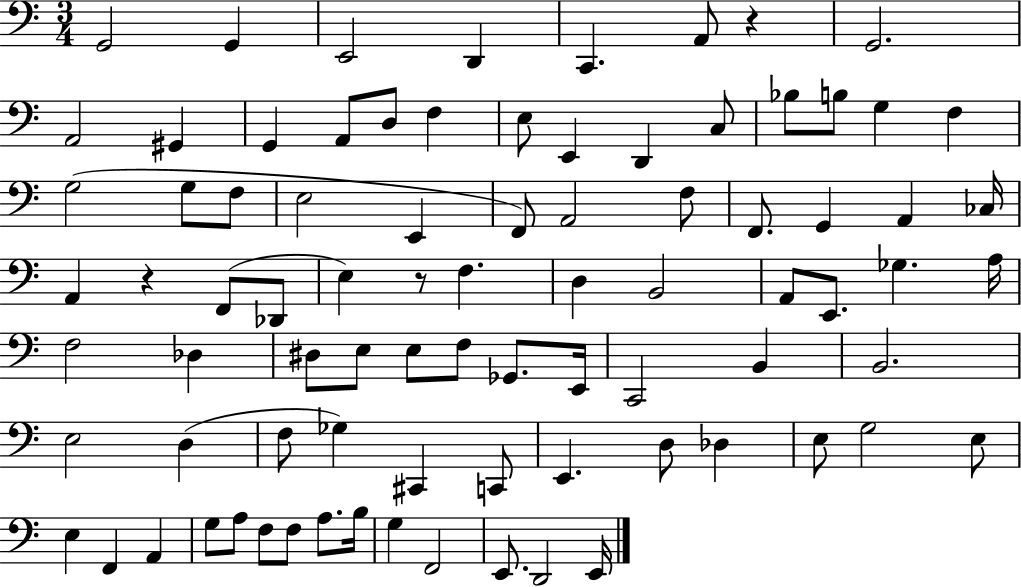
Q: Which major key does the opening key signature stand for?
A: C major